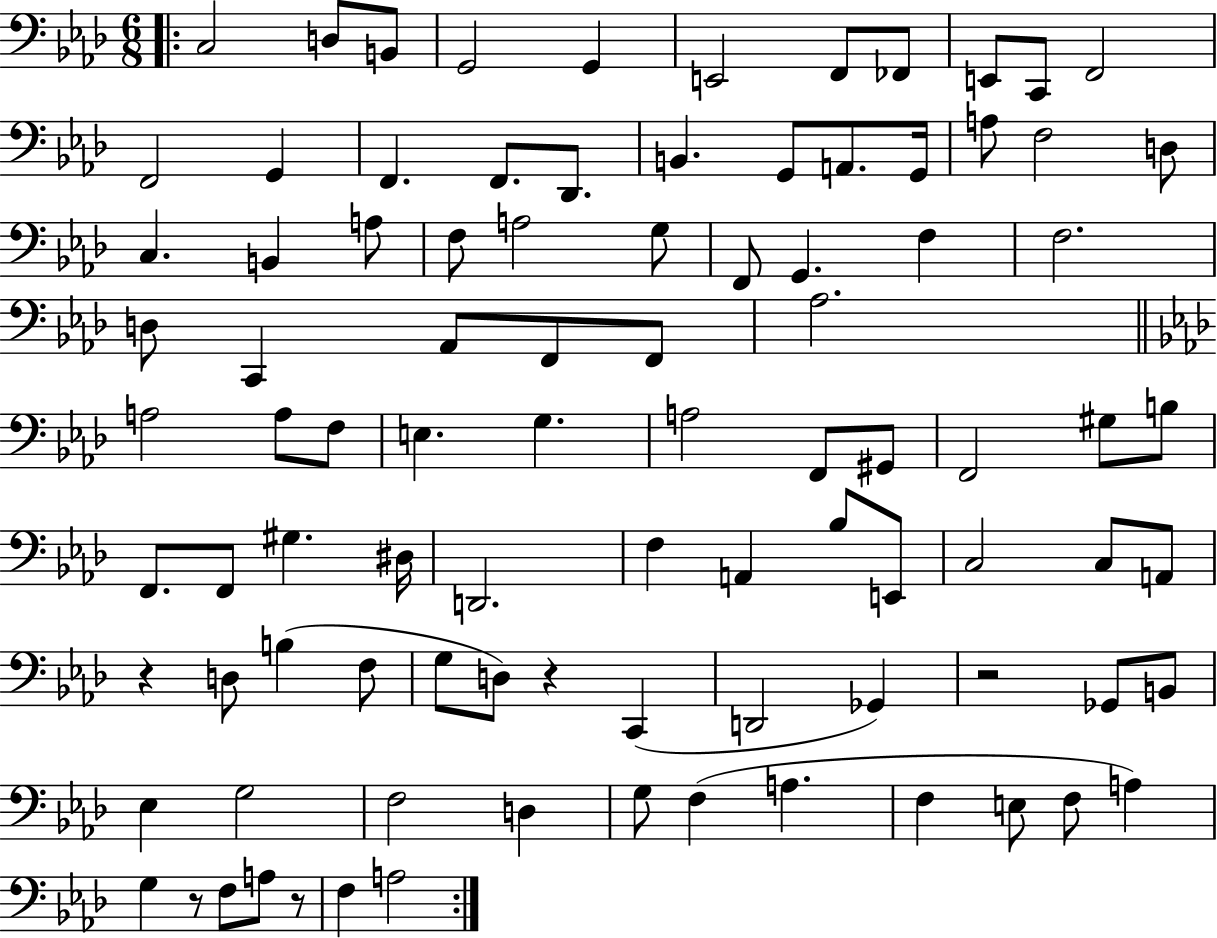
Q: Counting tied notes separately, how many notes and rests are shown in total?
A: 93